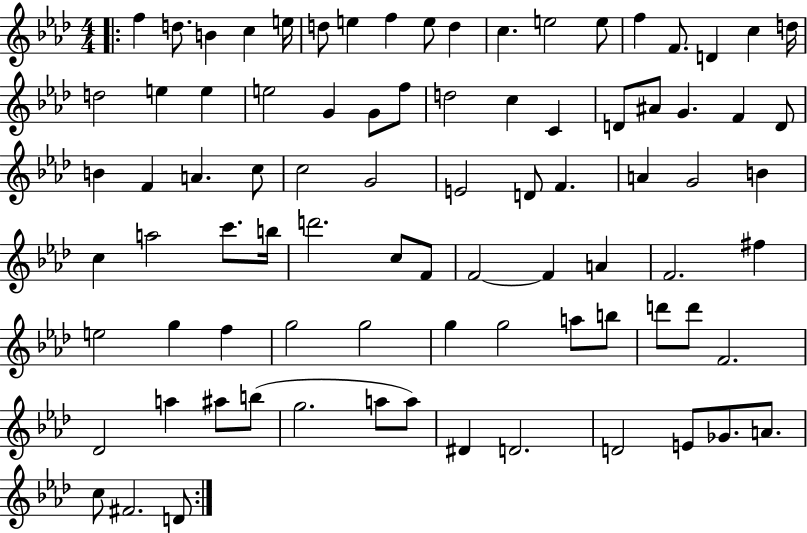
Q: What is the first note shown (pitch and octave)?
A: F5